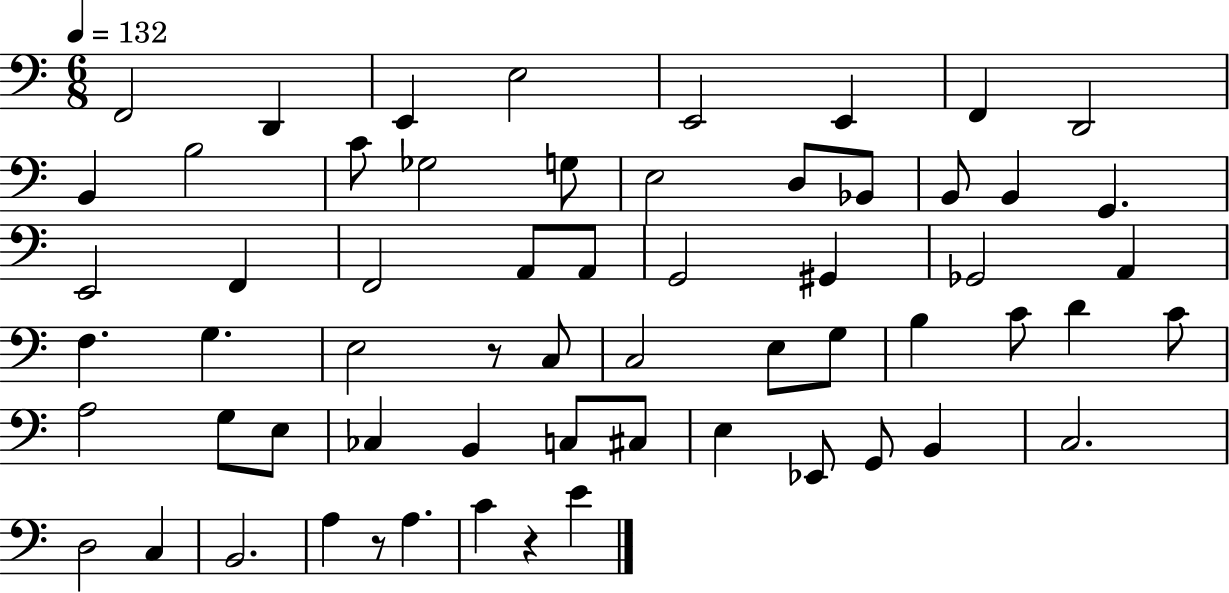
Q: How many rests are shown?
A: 3